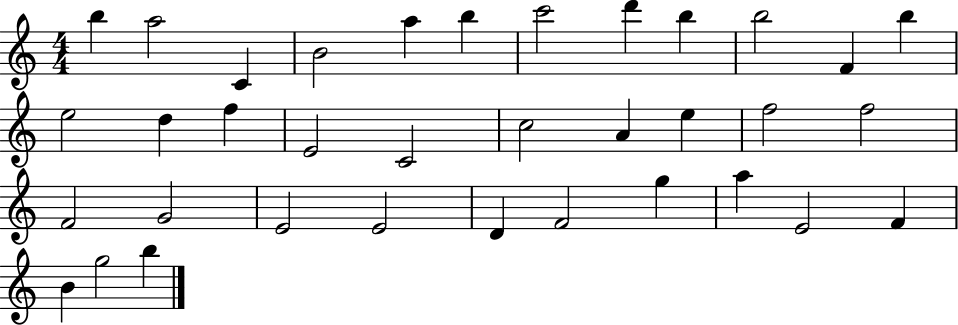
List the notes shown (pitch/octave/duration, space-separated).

B5/q A5/h C4/q B4/h A5/q B5/q C6/h D6/q B5/q B5/h F4/q B5/q E5/h D5/q F5/q E4/h C4/h C5/h A4/q E5/q F5/h F5/h F4/h G4/h E4/h E4/h D4/q F4/h G5/q A5/q E4/h F4/q B4/q G5/h B5/q